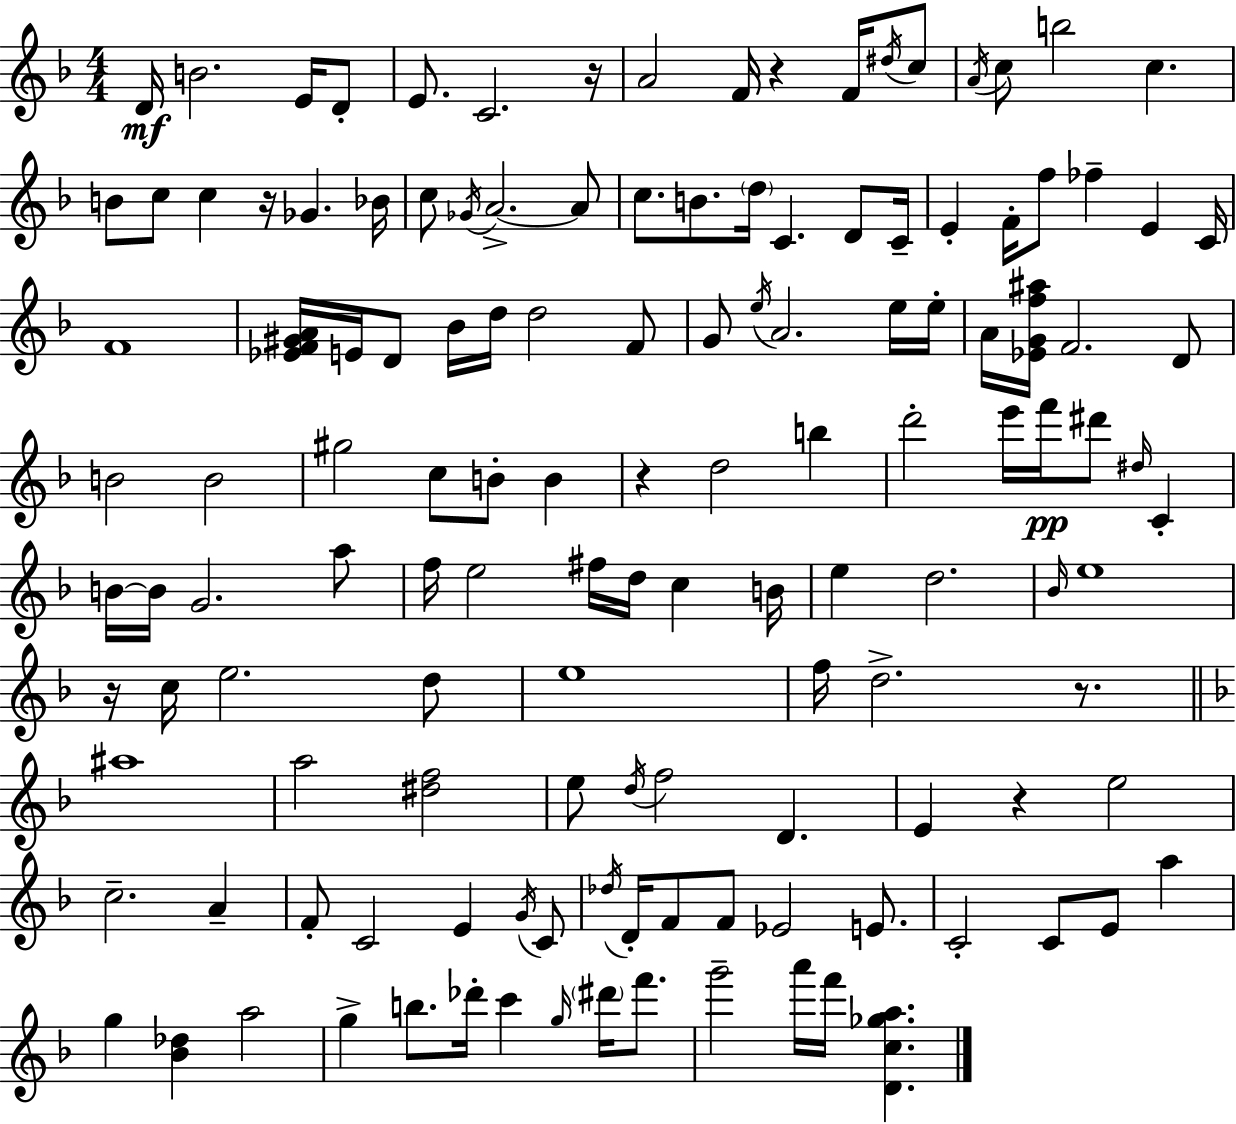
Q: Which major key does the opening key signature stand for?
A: F major